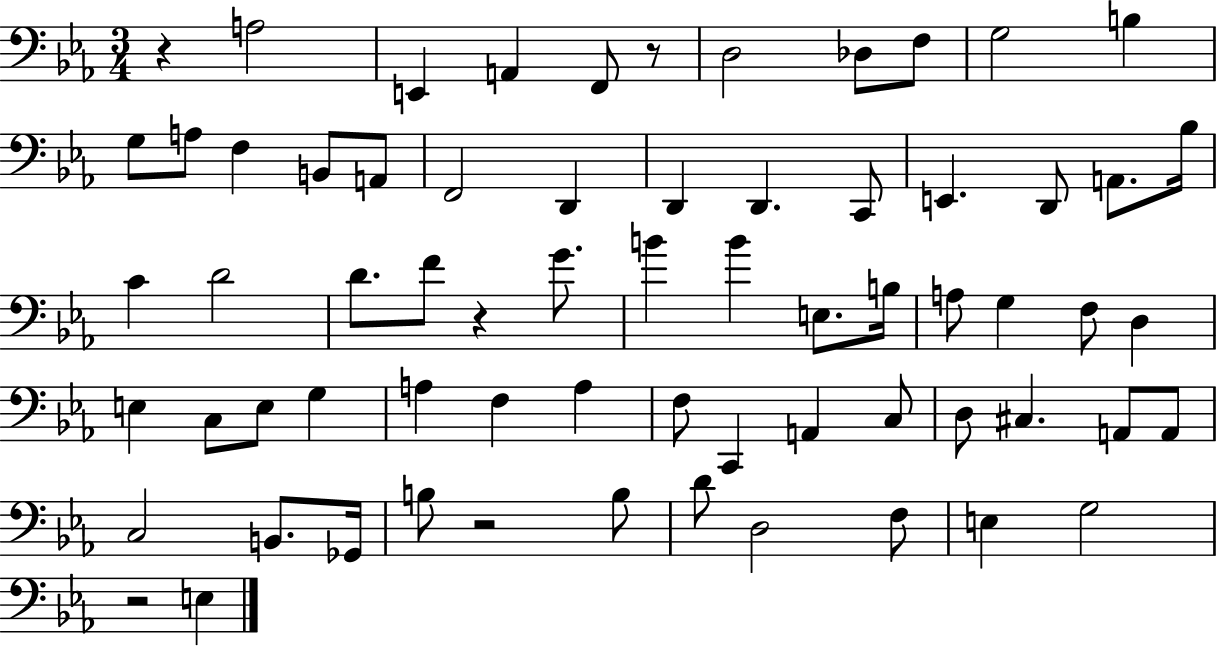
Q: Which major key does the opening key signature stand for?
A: Eb major